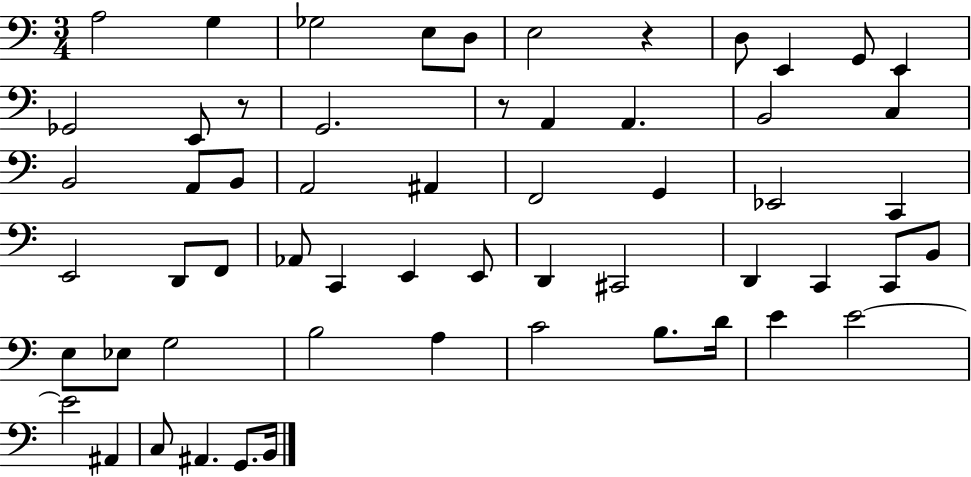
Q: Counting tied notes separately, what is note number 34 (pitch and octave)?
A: D2